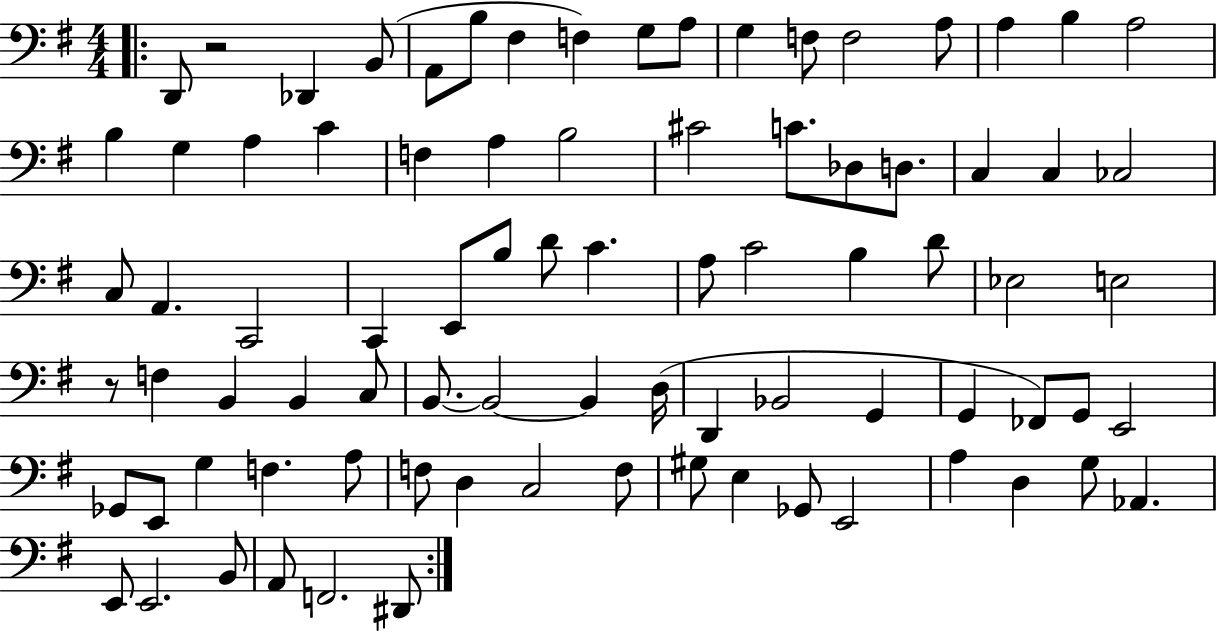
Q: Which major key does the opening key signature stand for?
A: G major